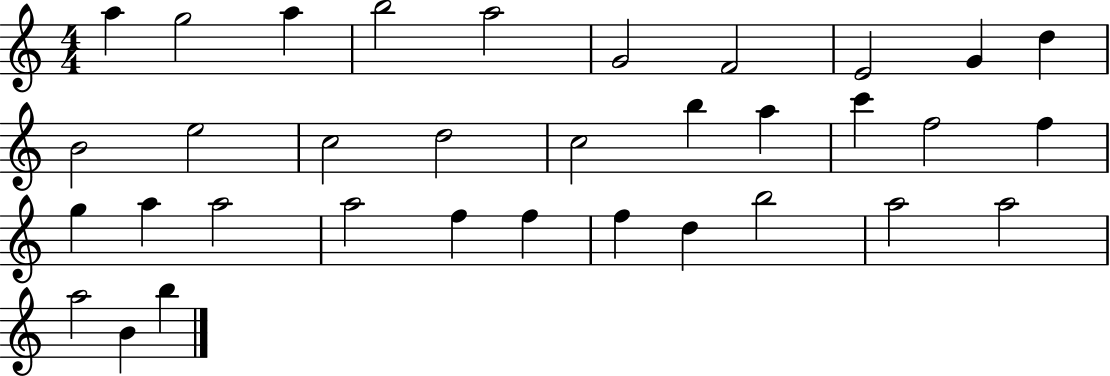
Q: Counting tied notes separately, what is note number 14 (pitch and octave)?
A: D5